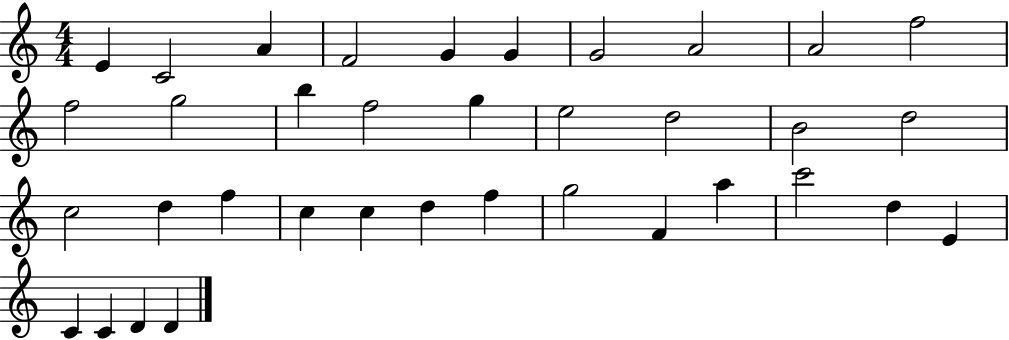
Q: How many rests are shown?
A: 0